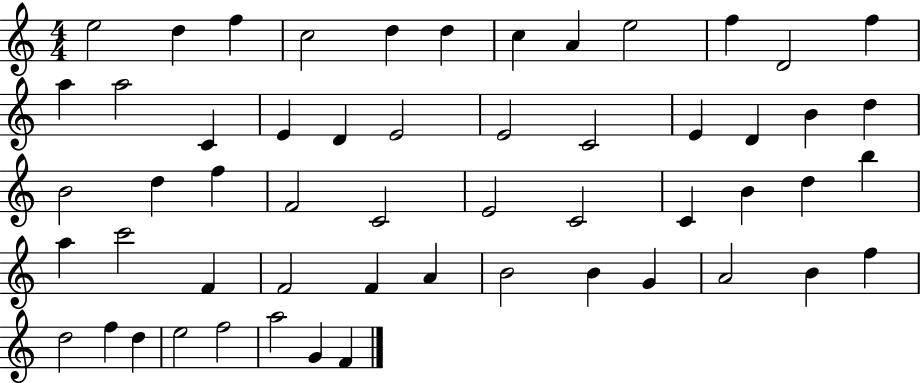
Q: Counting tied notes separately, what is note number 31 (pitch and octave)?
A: C4